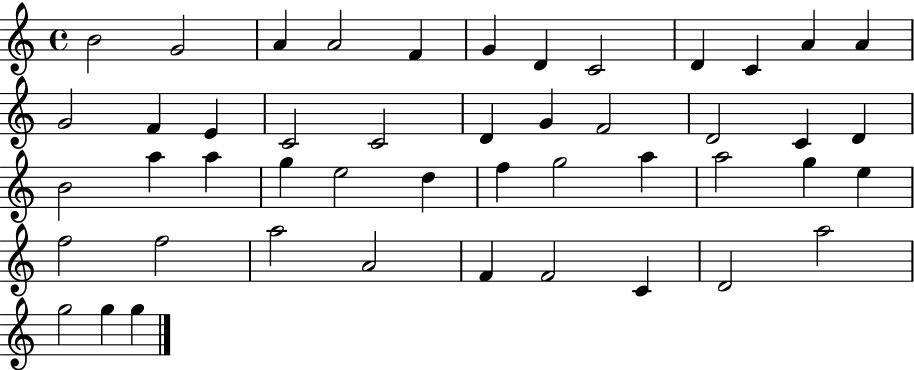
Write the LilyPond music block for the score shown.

{
  \clef treble
  \time 4/4
  \defaultTimeSignature
  \key c \major
  b'2 g'2 | a'4 a'2 f'4 | g'4 d'4 c'2 | d'4 c'4 a'4 a'4 | \break g'2 f'4 e'4 | c'2 c'2 | d'4 g'4 f'2 | d'2 c'4 d'4 | \break b'2 a''4 a''4 | g''4 e''2 d''4 | f''4 g''2 a''4 | a''2 g''4 e''4 | \break f''2 f''2 | a''2 a'2 | f'4 f'2 c'4 | d'2 a''2 | \break g''2 g''4 g''4 | \bar "|."
}